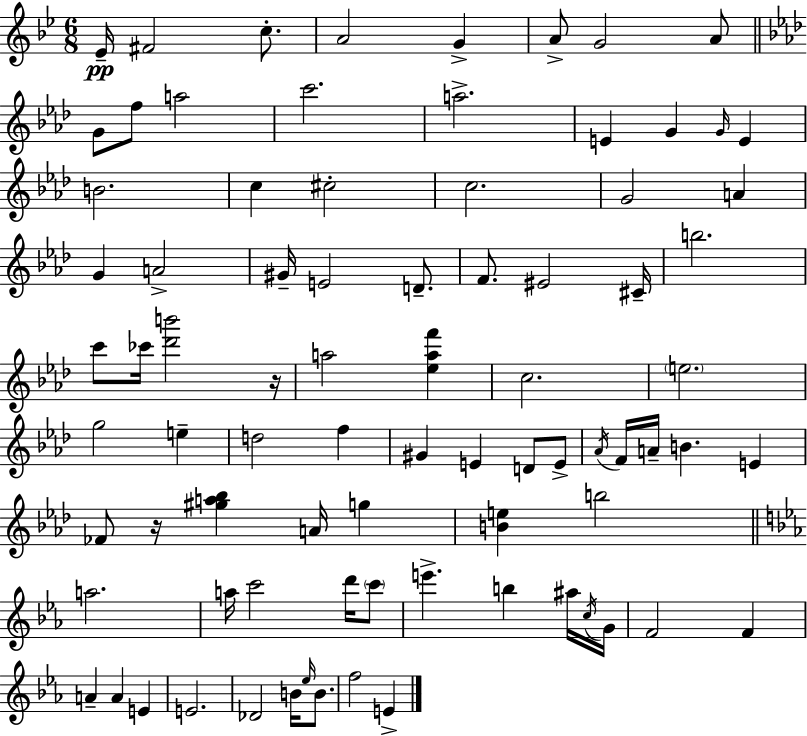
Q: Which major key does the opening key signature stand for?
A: Bb major